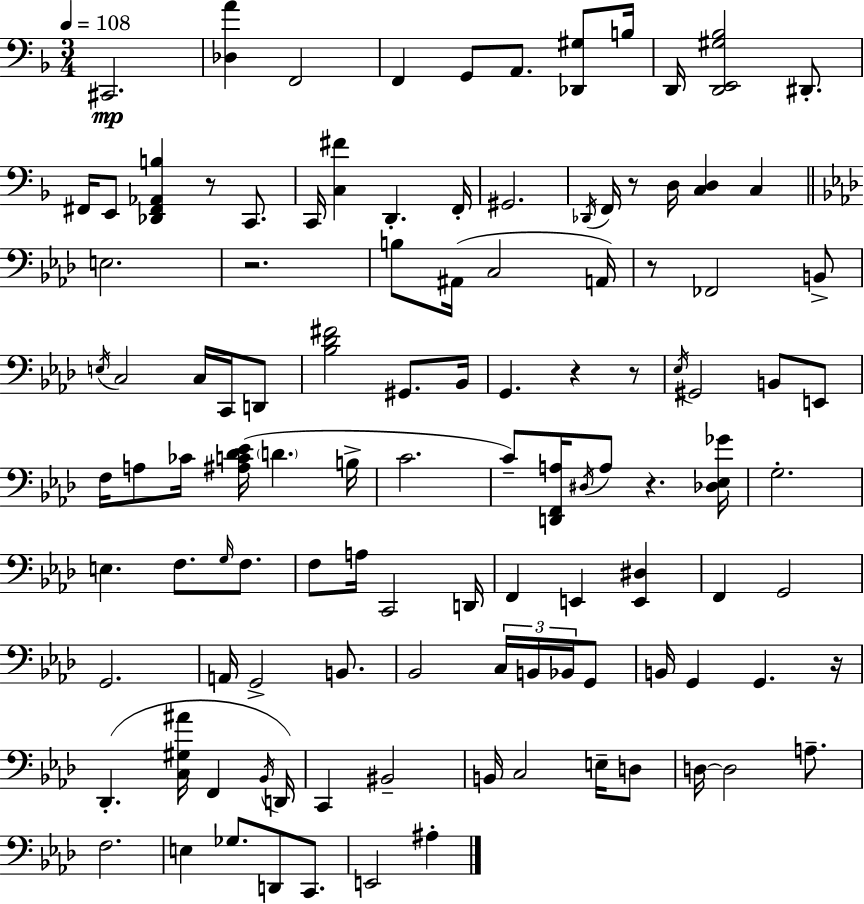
{
  \clef bass
  \numericTimeSignature
  \time 3/4
  \key f \major
  \tempo 4 = 108
  cis,2.\mp | <des a'>4 f,2 | f,4 g,8 a,8. <des, gis>8 b16 | d,16 <d, e, gis bes>2 dis,8.-. | \break fis,16 e,8 <des, fis, aes, b>4 r8 c,8. | c,16 <c fis'>4 d,4.-. f,16-. | gis,2. | \acciaccatura { des,16 } f,16 r8 d16 <c d>4 c4 | \break \bar "||" \break \key aes \major e2. | r2. | b8 ais,16( c2 a,16) | r8 fes,2 b,8-> | \break \acciaccatura { e16 } c2 c16 c,16 d,8 | <bes des' fis'>2 gis,8. bes,16 | g,4. r4 r8 | \acciaccatura { ees16 } gis,2 b,8 e,8 | \break f16 a8 ces'16 <ais c' des' ees'>16( \parenthesize d'4. b16-> | c'2. | c'8--) <d, f, a>16 \acciaccatura { dis16 } a8 r4. <des ees ges'>16 | g2.-. | \break e4. f8. \grace { g16 } f8. | f8 a16 c,2 d,16 | f,4 e,4 <e, dis>4 | f,4 g,2 | \break g,2. | a,16 g,2-> b,8. | bes,2 \tuplet 3/2 { c16 b,16 bes,16 } g,8 | b,16 g,4 g,4. r16 | \break des,4.-.( <c gis ais'>16 f,4 \acciaccatura { bes,16 }) d,16 | c,4 bis,2-- | b,16 c2 e16-- d8 | d16~ d2 a8.-- | \break f2. | e4 ges8. d,8 c,8. | e,2 ais4-. | \bar "|."
}